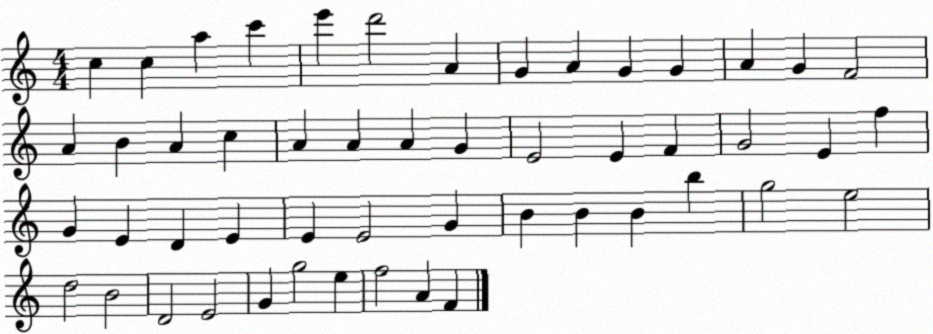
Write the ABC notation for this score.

X:1
T:
M:4/4
L:1/8
K:C
c2 c2 a2 c'2 | e'2 d'4 A2 | G2 A2 G2 G2 | A2 G2 F4 |
A2 B2 A2 c2 | A2 A2 A2 G2 | E4 E2 F2 | G4 E2 f2 |
G2 E2 D2 E2 | E2 E4 G2 | B2 B2 B2 b2 | g4 e4 |
d4 B4 | D4 E4 | G2 g4 e2 | f4 A2 F2 |]